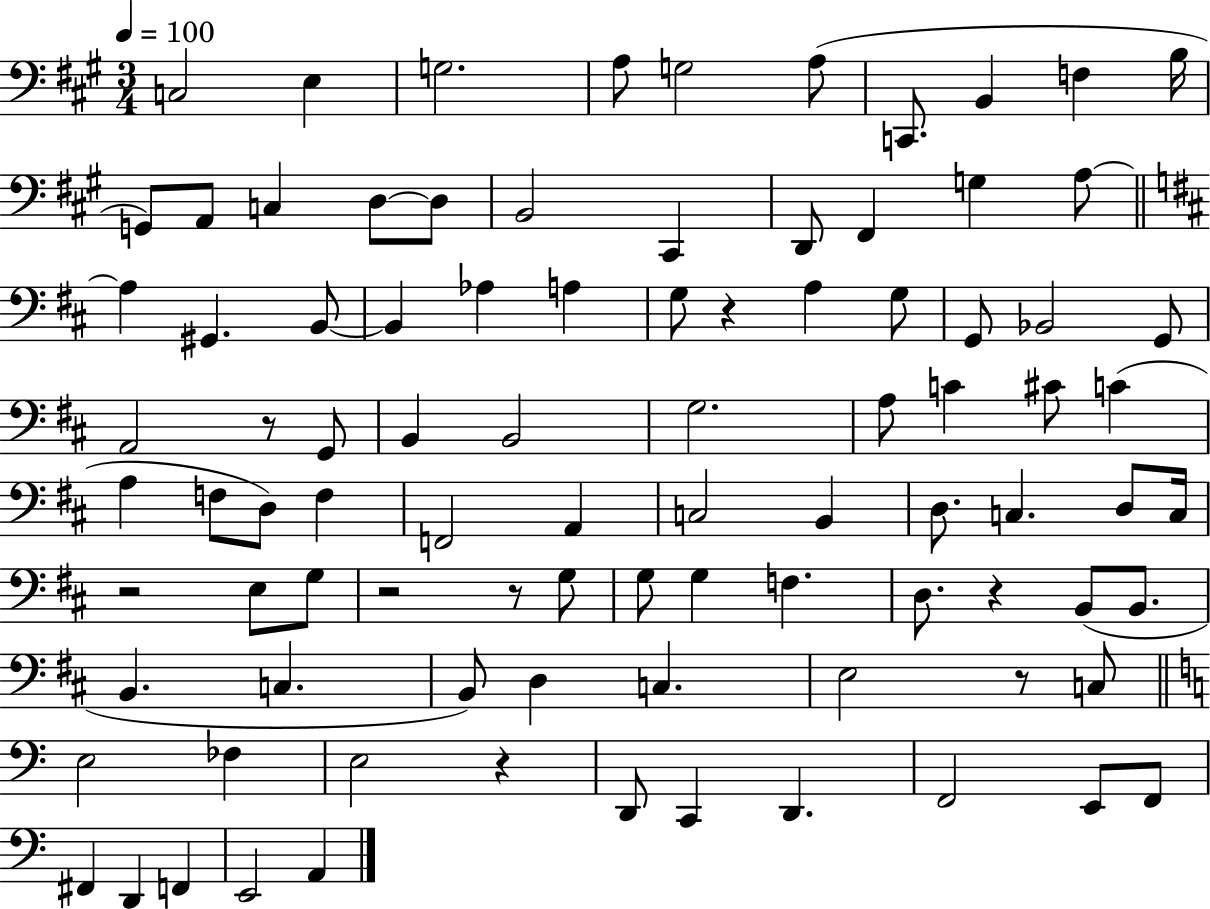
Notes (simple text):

C3/h E3/q G3/h. A3/e G3/h A3/e C2/e. B2/q F3/q B3/s G2/e A2/e C3/q D3/e D3/e B2/h C#2/q D2/e F#2/q G3/q A3/e A3/q G#2/q. B2/e B2/q Ab3/q A3/q G3/e R/q A3/q G3/e G2/e Bb2/h G2/e A2/h R/e G2/e B2/q B2/h G3/h. A3/e C4/q C#4/e C4/q A3/q F3/e D3/e F3/q F2/h A2/q C3/h B2/q D3/e. C3/q. D3/e C3/s R/h E3/e G3/e R/h R/e G3/e G3/e G3/q F3/q. D3/e. R/q B2/e B2/e. B2/q. C3/q. B2/e D3/q C3/q. E3/h R/e C3/e E3/h Fb3/q E3/h R/q D2/e C2/q D2/q. F2/h E2/e F2/e F#2/q D2/q F2/q E2/h A2/q